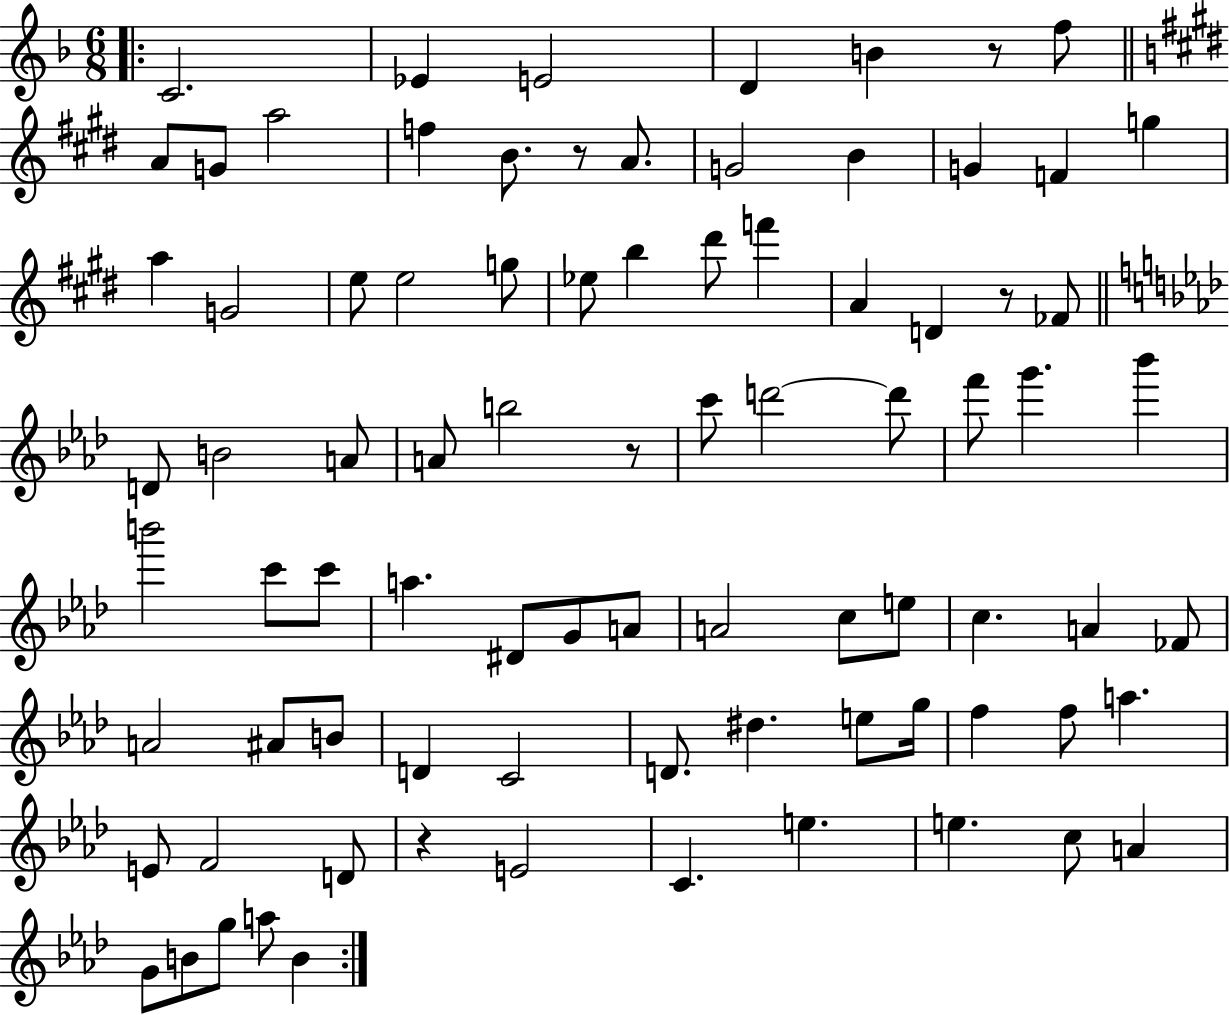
X:1
T:
M:6/8
L:1/8
K:F
|: C6 | _E2 =E4 | D2 =B2 z f ||
K:E
A =G a4 | =f2 B3/2 z A3/2 | =G4 B2 | =G2 =F2 =g2 |
a2 =G4 | e e4 =g | _e b2 d' =f'2 | A2 =D2 z _F ||
K:Ab
=D =B4 =A | =A =b4 z | c' =d'4- =d' | f' g'3 b'2 |
=b'4 c' c' | =a3 ^D G =A | =A4 c =e | c3 =A2 _F |
=A4 ^A =B | =D2 C4 | =D3/2 ^d3 =e g/2 | f2 f =a3 |
=E F4 =D | z2 =E4 | C3 =e3 | =e3 c =A2 |
G =B g =a =B2 :|